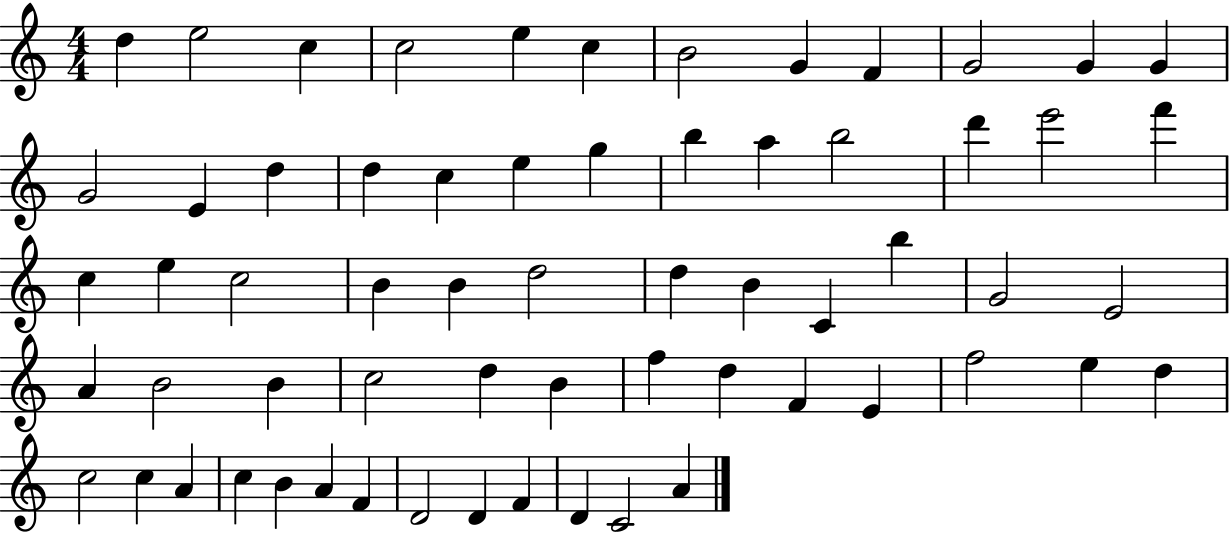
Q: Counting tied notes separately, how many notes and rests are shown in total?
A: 63